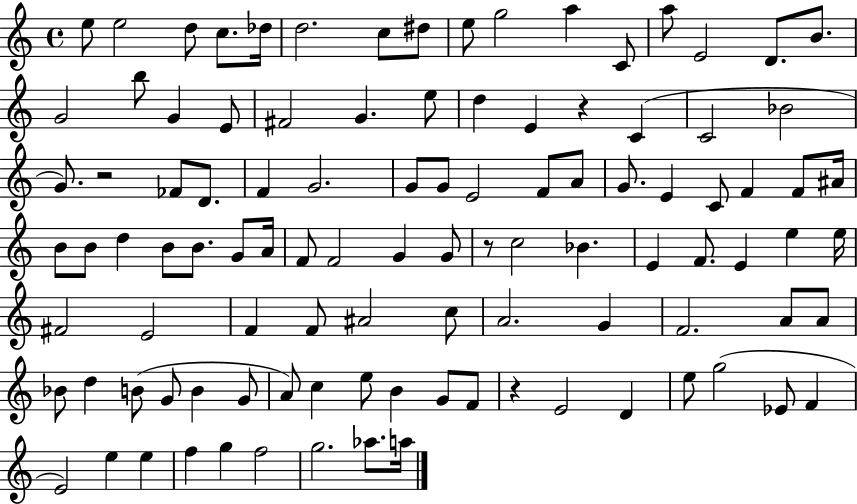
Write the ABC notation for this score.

X:1
T:
M:C
L:1/8
K:C
e e4 d c3/2 _d/2 | d6 c ^d | e g4 a2 C | a E4 D3/2 B3/2 |
G4 b G2 E | ^F4 G3 e | d2 E2 z2 (C2 | C4 _B4 |
G3/2) z4 _F D3/2 | F2 G6 | G G E4 F A | G3/2 E2 C F2 F ^A/2 |
B B d2 B B3/2 G A/2 | F F4 G2 G | z c4 _B3 | E2 F3/2 E2 e2 e/2 |
^F4 E4 | F2 F ^A4 c | A6 G2 | F6 A A |
_B d2 (=B G =B2 G | A) c2 e B2 G F | z2 E4 D2 | e (g4 _E F2 |
E4) e2 e2 | f2 g2 f4 | g6 _a3/2 =a/2 |]